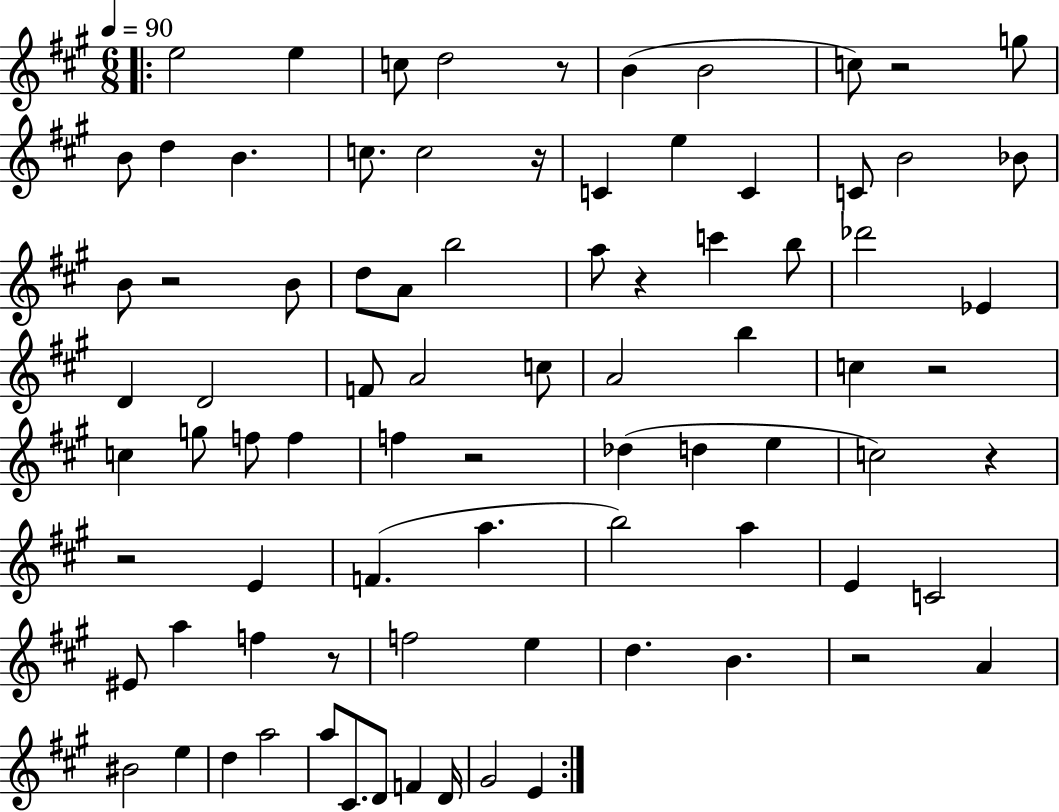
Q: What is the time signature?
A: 6/8